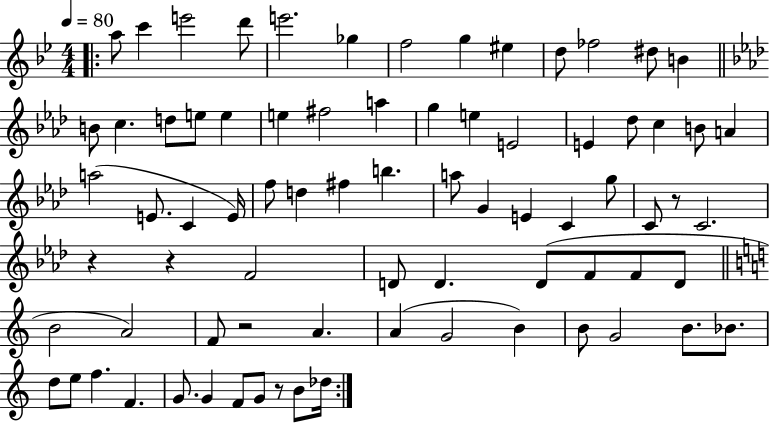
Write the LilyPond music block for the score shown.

{
  \clef treble
  \numericTimeSignature
  \time 4/4
  \key bes \major
  \tempo 4 = 80
  \repeat volta 2 { \bar ".|:" a''8 c'''4 e'''2 d'''8 | e'''2. ges''4 | f''2 g''4 eis''4 | d''8 fes''2 dis''8 b'4 | \break \bar "||" \break \key aes \major b'8 c''4. d''8 e''8 e''4 | e''4 fis''2 a''4 | g''4 e''4 e'2 | e'4 des''8 c''4 b'8 a'4 | \break a''2( e'8. c'4 e'16) | f''8 d''4 fis''4 b''4. | a''8 g'4 e'4 c'4 g''8 | c'8 r8 c'2. | \break r4 r4 f'2 | d'8 d'4. d'8( f'8 f'8 d'8 | \bar "||" \break \key a \minor b'2 a'2) | f'8 r2 a'4. | a'4( g'2 b'4) | b'8 g'2 b'8. bes'8. | \break d''8 e''8 f''4. f'4. | g'8. g'4 f'8 g'8 r8 b'8 des''16 | }
}